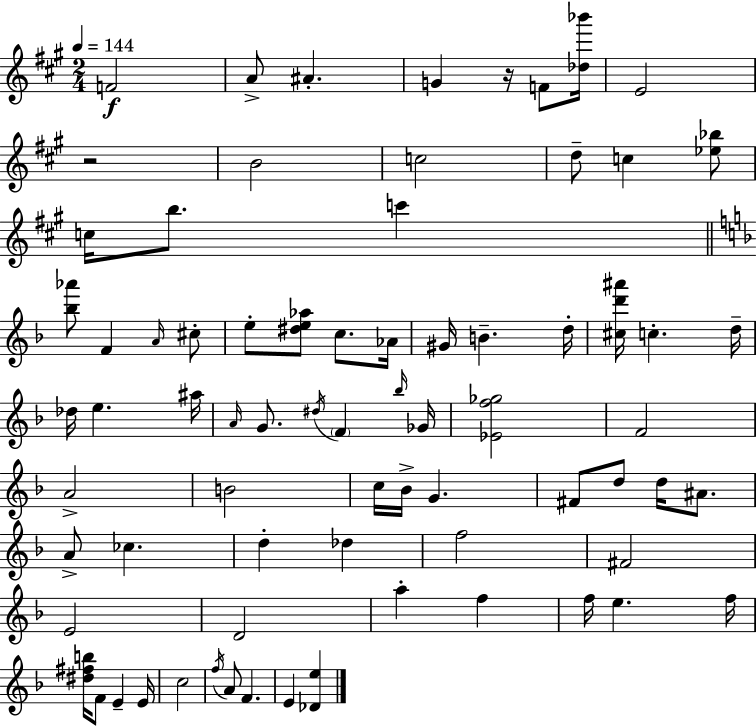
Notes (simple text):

F4/h A4/e A#4/q. G4/q R/s F4/e [Db5,Bb6]/s E4/h R/h B4/h C5/h D5/e C5/q [Eb5,Bb5]/e C5/s B5/e. C6/q [Bb5,Ab6]/e F4/q {A4/s} C#5/e E5/e [D#5,E5,Ab5]/e C5/e. Ab4/s G#4/s B4/q. D5/s [C#5,D6,A#6]/s C5/q. D5/s Db5/s E5/q. A#5/s {A4/s} G4/e. {D#5/s} F4/q {Bb5/s} Gb4/s [Eb4,F5,Gb5]/h F4/h A4/h B4/h C5/s Bb4/s G4/q. F#4/e D5/e D5/s A#4/e. A4/e Cb5/q. D5/q Db5/q F5/h F#4/h E4/h D4/h A5/q F5/q F5/s E5/q. F5/s [D#5,F#5,B5]/s F4/e E4/q E4/s C5/h {F5/s} A4/e F4/q. E4/q [Db4,E5]/q